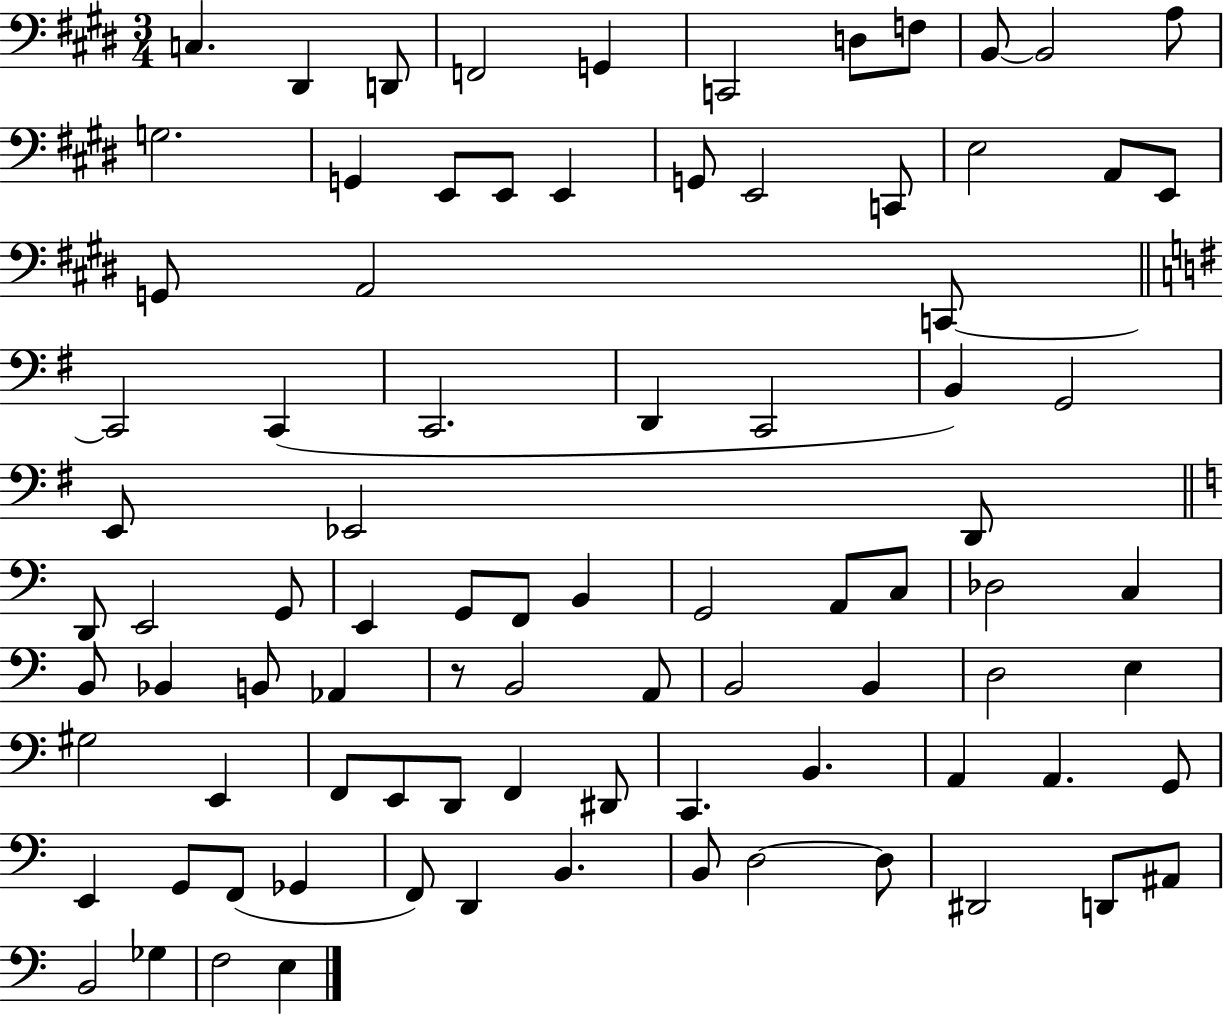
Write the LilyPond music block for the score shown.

{
  \clef bass
  \numericTimeSignature
  \time 3/4
  \key e \major
  c4. dis,4 d,8 | f,2 g,4 | c,2 d8 f8 | b,8~ b,2 a8 | \break g2. | g,4 e,8 e,8 e,4 | g,8 e,2 c,8 | e2 a,8 e,8 | \break g,8 a,2 c,8~ | \bar "||" \break \key e \minor c,2 c,4( | c,2. | d,4 c,2 | b,4) g,2 | \break e,8 ees,2 d,8 | \bar "||" \break \key c \major d,8 e,2 g,8 | e,4 g,8 f,8 b,4 | g,2 a,8 c8 | des2 c4 | \break b,8 bes,4 b,8 aes,4 | r8 b,2 a,8 | b,2 b,4 | d2 e4 | \break gis2 e,4 | f,8 e,8 d,8 f,4 dis,8 | c,4. b,4. | a,4 a,4. g,8 | \break e,4 g,8 f,8( ges,4 | f,8) d,4 b,4. | b,8 d2~ d8 | dis,2 d,8 ais,8 | \break b,2 ges4 | f2 e4 | \bar "|."
}